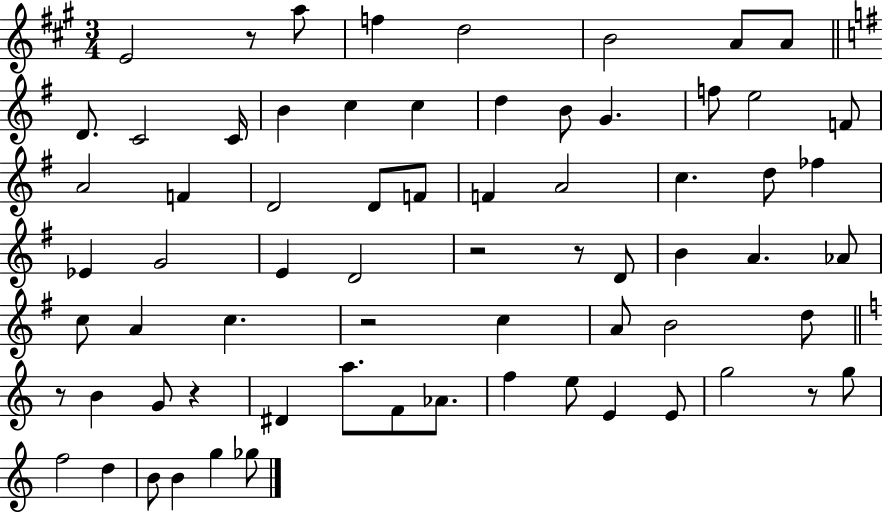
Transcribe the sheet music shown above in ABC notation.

X:1
T:
M:3/4
L:1/8
K:A
E4 z a | =f2 d4 | B4 A A ||
K:G
D3/2 C4 C/2 | B2 c2 c2 | d2 B G3 | =f e4 =F |
A4 =F2 | D4 D =F | =F2 A4 | c3 d _f2 |
_E2 G4 | E2 D4 | z4 z D | B2 A3 _A |
c A2 c3 | z4 c2 | A B4 d ||
K:C
z B2 G z2 | ^D2 a3/2 F _A3/2 | f2 e E2 E | g4 z g |
f4 d2 | B B2 g2 _g |]